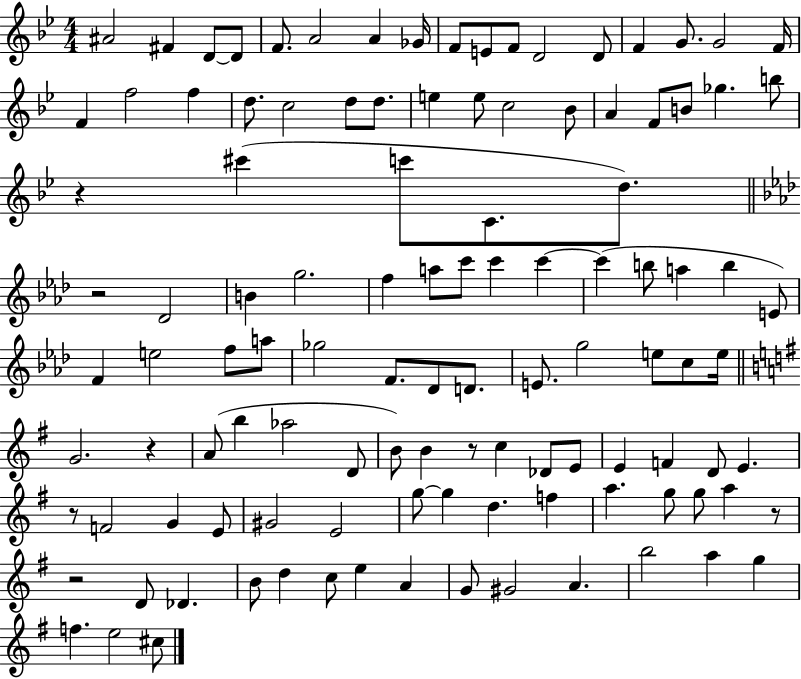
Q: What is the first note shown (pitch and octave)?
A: A#4